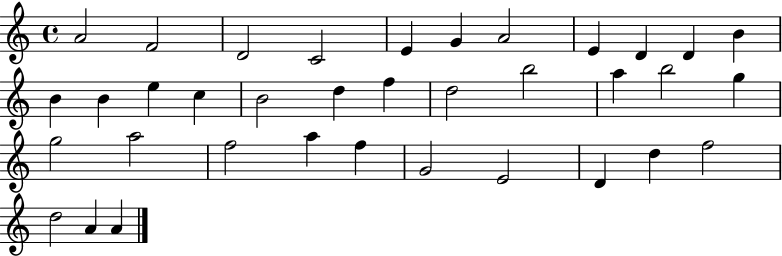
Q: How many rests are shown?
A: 0